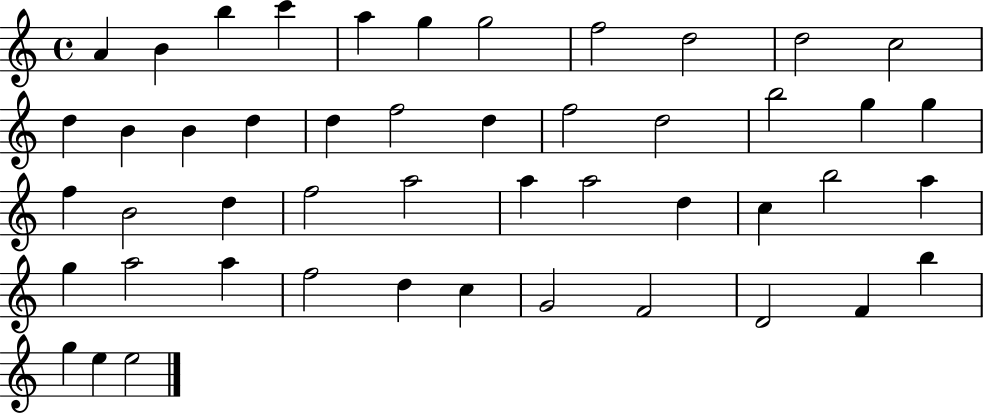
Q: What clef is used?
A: treble